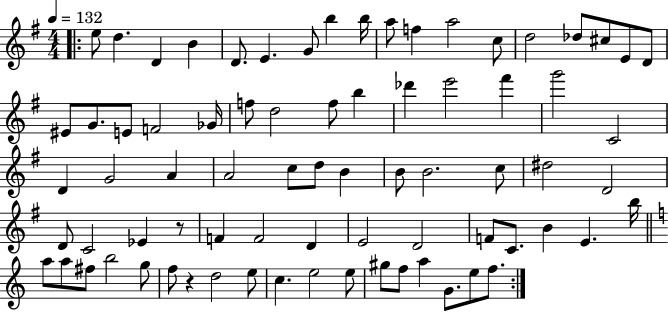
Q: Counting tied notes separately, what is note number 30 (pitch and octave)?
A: F#6